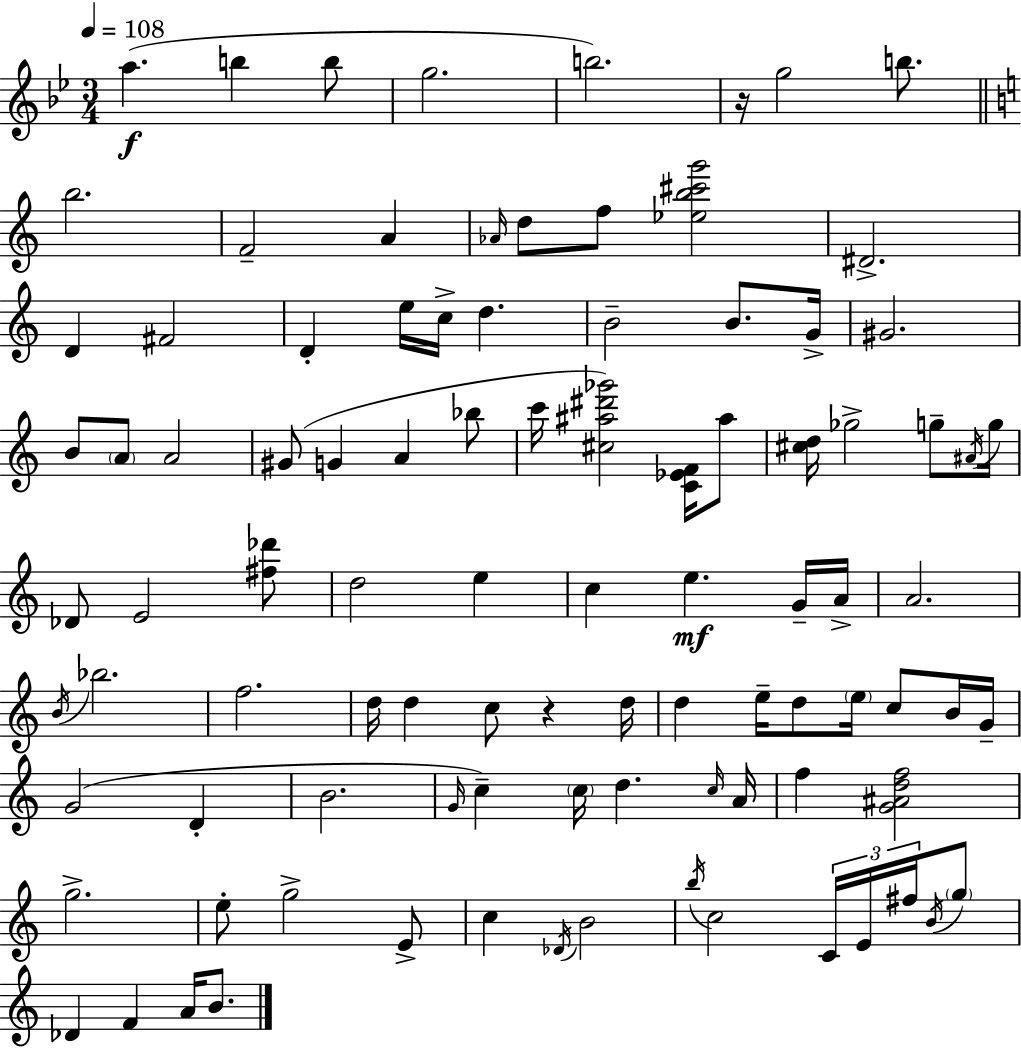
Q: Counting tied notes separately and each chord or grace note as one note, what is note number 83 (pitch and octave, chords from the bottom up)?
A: B4